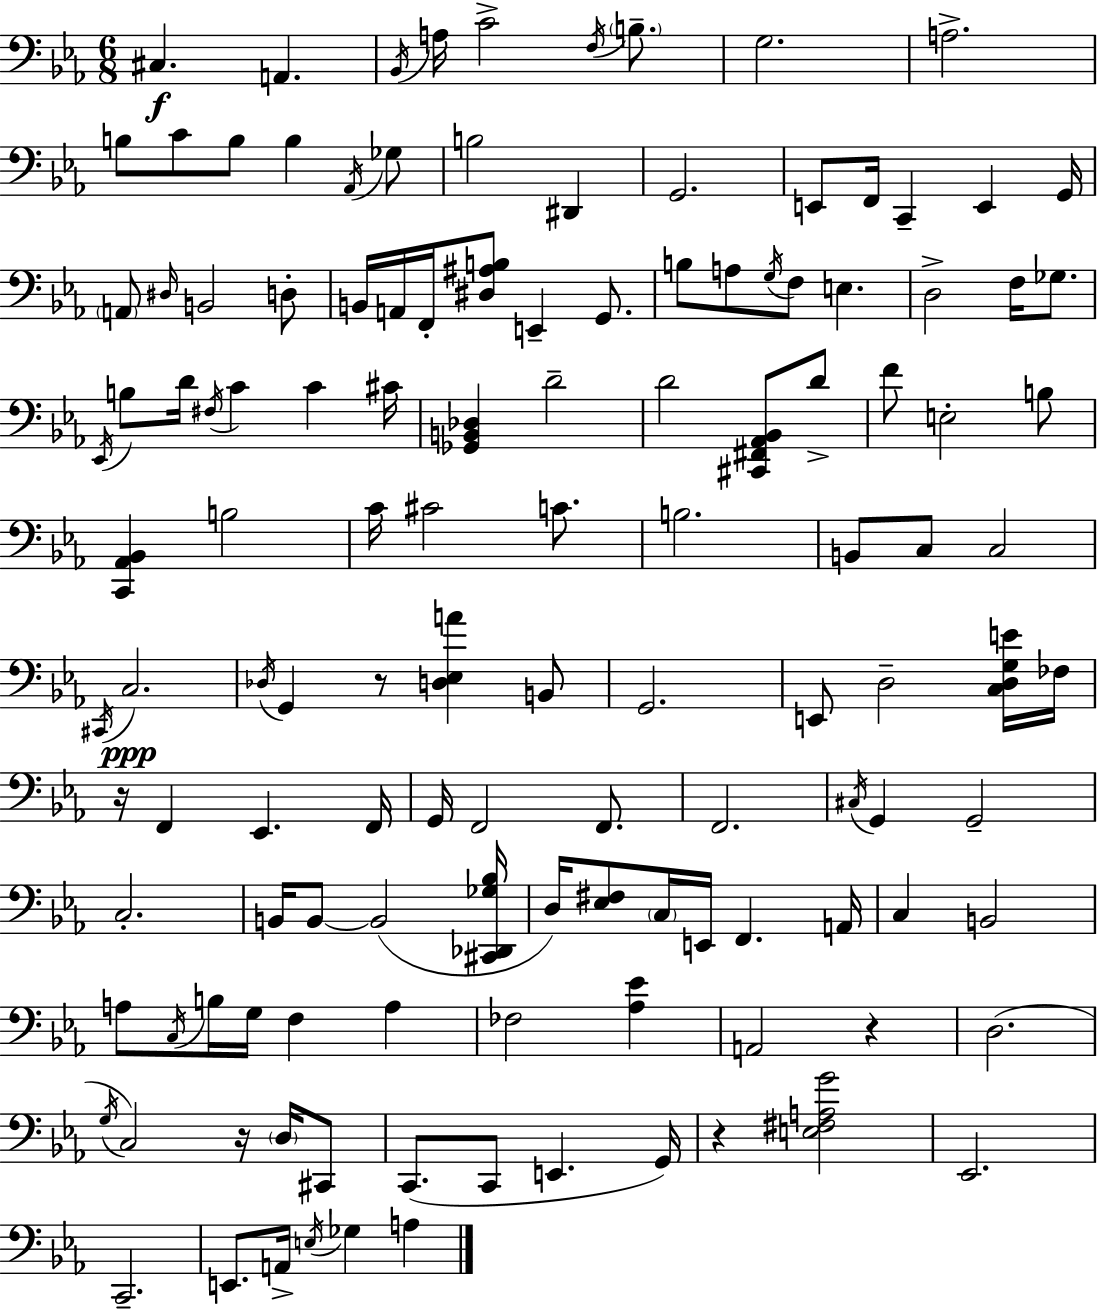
{
  \clef bass
  \numericTimeSignature
  \time 6/8
  \key ees \major
  cis4.\f a,4. | \acciaccatura { bes,16 } a16 c'2-> \acciaccatura { f16 } \parenthesize b8.-- | g2. | a2.-> | \break b8 c'8 b8 b4 \acciaccatura { aes,16 } ges8 | b2 dis,4 | g,2. | e,8 f,16 c,4-- e,4 g,16 | \break \parenthesize a,8 \grace { dis16 } b,2 d8-. | b,16 a,16 f,16-. <dis ais b>8 e,4-- g,8. | b8 a8 \acciaccatura { g16 } f8 e4. | d2-> f16 ges8. | \break \acciaccatura { ees,16 } b8 d'16 \acciaccatura { fis16 } c'4 c'4 cis'16 | <ges, b, des>4 d'2-- | d'2 <cis, fis, aes, bes,>8 d'8-> | f'8 e2-. b8 | \break <c, aes, bes,>4 b2 | c'16 cis'2 c'8. | b2. | b,8 c8 c2 | \break \acciaccatura { cis,16 }\ppp c2. | \acciaccatura { des16 } g,4 r8 <d ees a'>4 b,8 | g,2. | e,8 d2-- <c d g e'>16 fes16 | \break r16 f,4 ees,4. f,16 | g,16 f,2 f,8. | f,2. | \acciaccatura { cis16 } g,4 g,2-- | \break c2.-. | b,16 b,8~ b,2( <cis, des, ges bes>16 | d16) <ees fis>8 \parenthesize c16 e,16 f,4. a,16 | c4 b,2 | \break a8 \acciaccatura { c16 } b16 g16 f4 a4 | fes2 <aes ees'>4 | a,2 r4 | d2.( | \break \acciaccatura { g16 } c2) r16 \parenthesize d16 cis,8 | c,8.( c,8 e,4. g,16) | r4 <e fis a g'>2 | ees,2. | \break c,2.-- | e,8. a,16-> \acciaccatura { e16 } ges4 a4 | \bar "|."
}